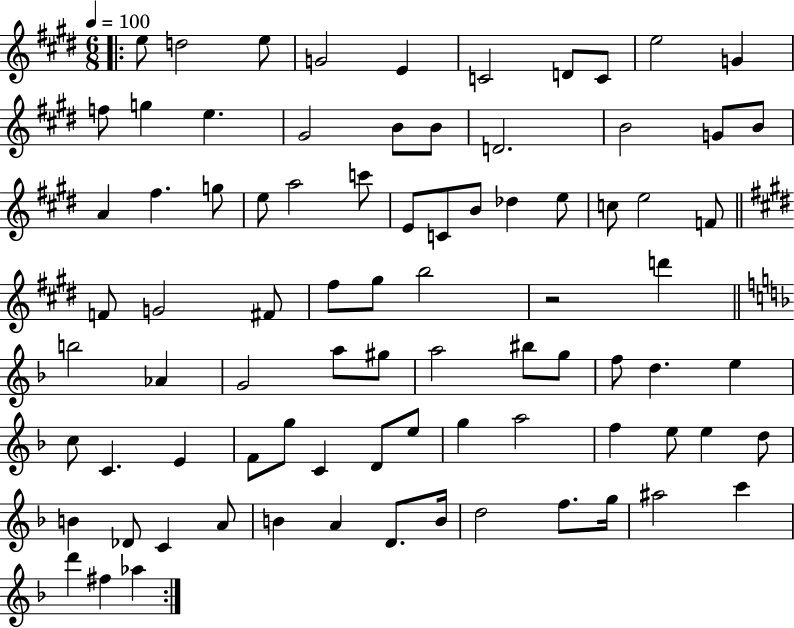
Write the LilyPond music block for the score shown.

{
  \clef treble
  \numericTimeSignature
  \time 6/8
  \key e \major
  \tempo 4 = 100
  \repeat volta 2 { \bar ".|:" e''8 d''2 e''8 | g'2 e'4 | c'2 d'8 c'8 | e''2 g'4 | \break f''8 g''4 e''4. | gis'2 b'8 b'8 | d'2. | b'2 g'8 b'8 | \break a'4 fis''4. g''8 | e''8 a''2 c'''8 | e'8 c'8 b'8 des''4 e''8 | c''8 e''2 f'8 | \break \bar "||" \break \key e \major f'8 g'2 fis'8 | fis''8 gis''8 b''2 | r2 d'''4 | \bar "||" \break \key f \major b''2 aes'4 | g'2 a''8 gis''8 | a''2 bis''8 g''8 | f''8 d''4. e''4 | \break c''8 c'4. e'4 | f'8 g''8 c'4 d'8 e''8 | g''4 a''2 | f''4 e''8 e''4 d''8 | \break b'4 des'8 c'4 a'8 | b'4 a'4 d'8. b'16 | d''2 f''8. g''16 | ais''2 c'''4 | \break d'''4 fis''4 aes''4 | }
}